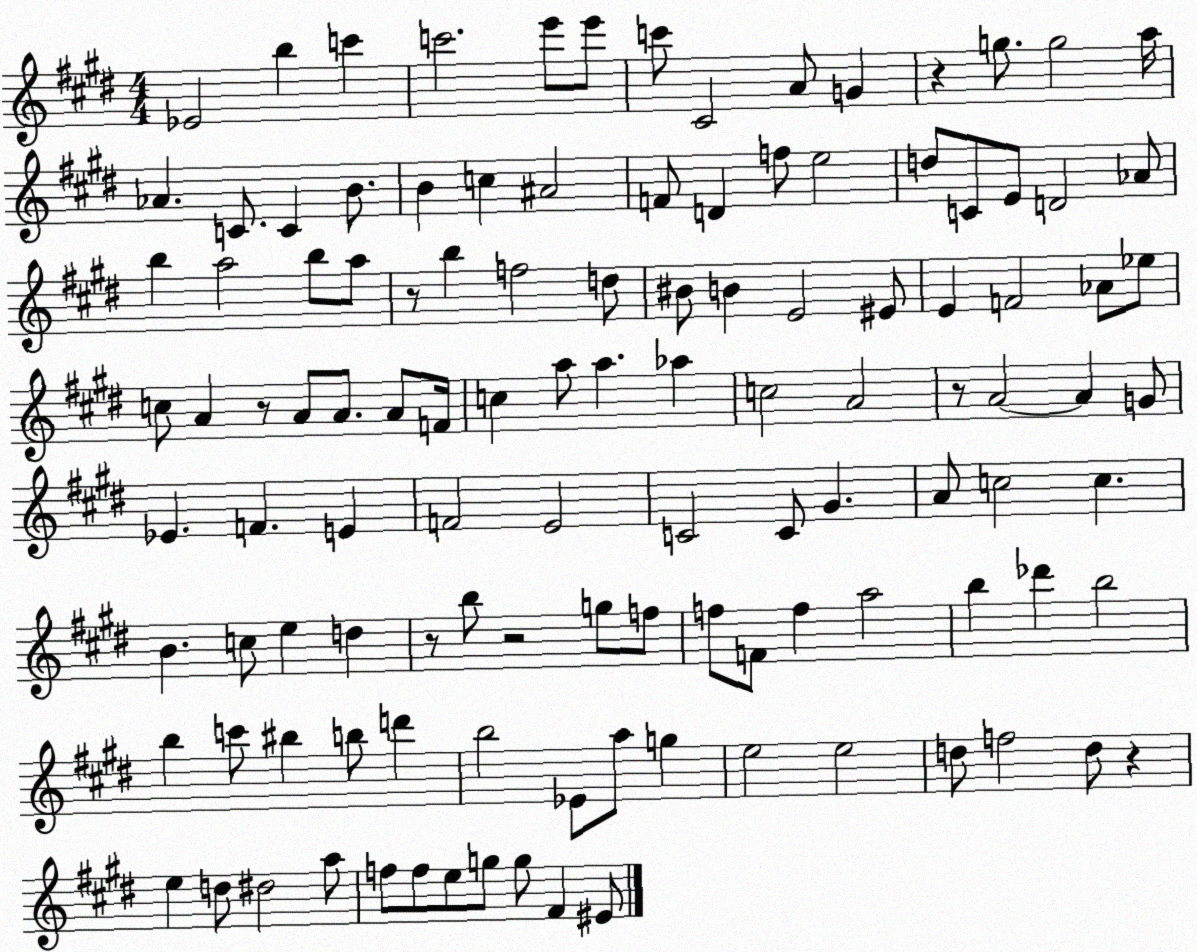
X:1
T:
M:4/4
L:1/8
K:E
_E4 b2 =c'2 | =c'6 e' e' | =c' ^C4 A =G2 | z2 =g3/2 =g4 a/2 |
_A3 =C3/2 =C2 B3/2 | B2 =c2 ^A4 | =F =D2 =f e4 | =d =C E =D4 _A |
b2 a4 b a | z b2 =f4 =d | ^B =B2 E4 ^E | E2 =F4 _A _e |
=c A2 z A A3/2 A =F/2 | =c2 a a3 _a2 | =c4 A4 | z A4- A2 =G |
_E3 =F3 =E2 | =F4 E4 | =C4 =C G3 | A =c4 =c3 |
B3 =c e2 =d2 | z b z4 =g =f | =f =F =f2 a4 | b2 _d'2 b4 |
b2 =c' ^b2 =b =d'2 | b4 _E a =g2 | e4 e4 | =d =f4 =d z2 |
e2 =d ^d4 a | =f =f e =g =g ^F2 ^E |]